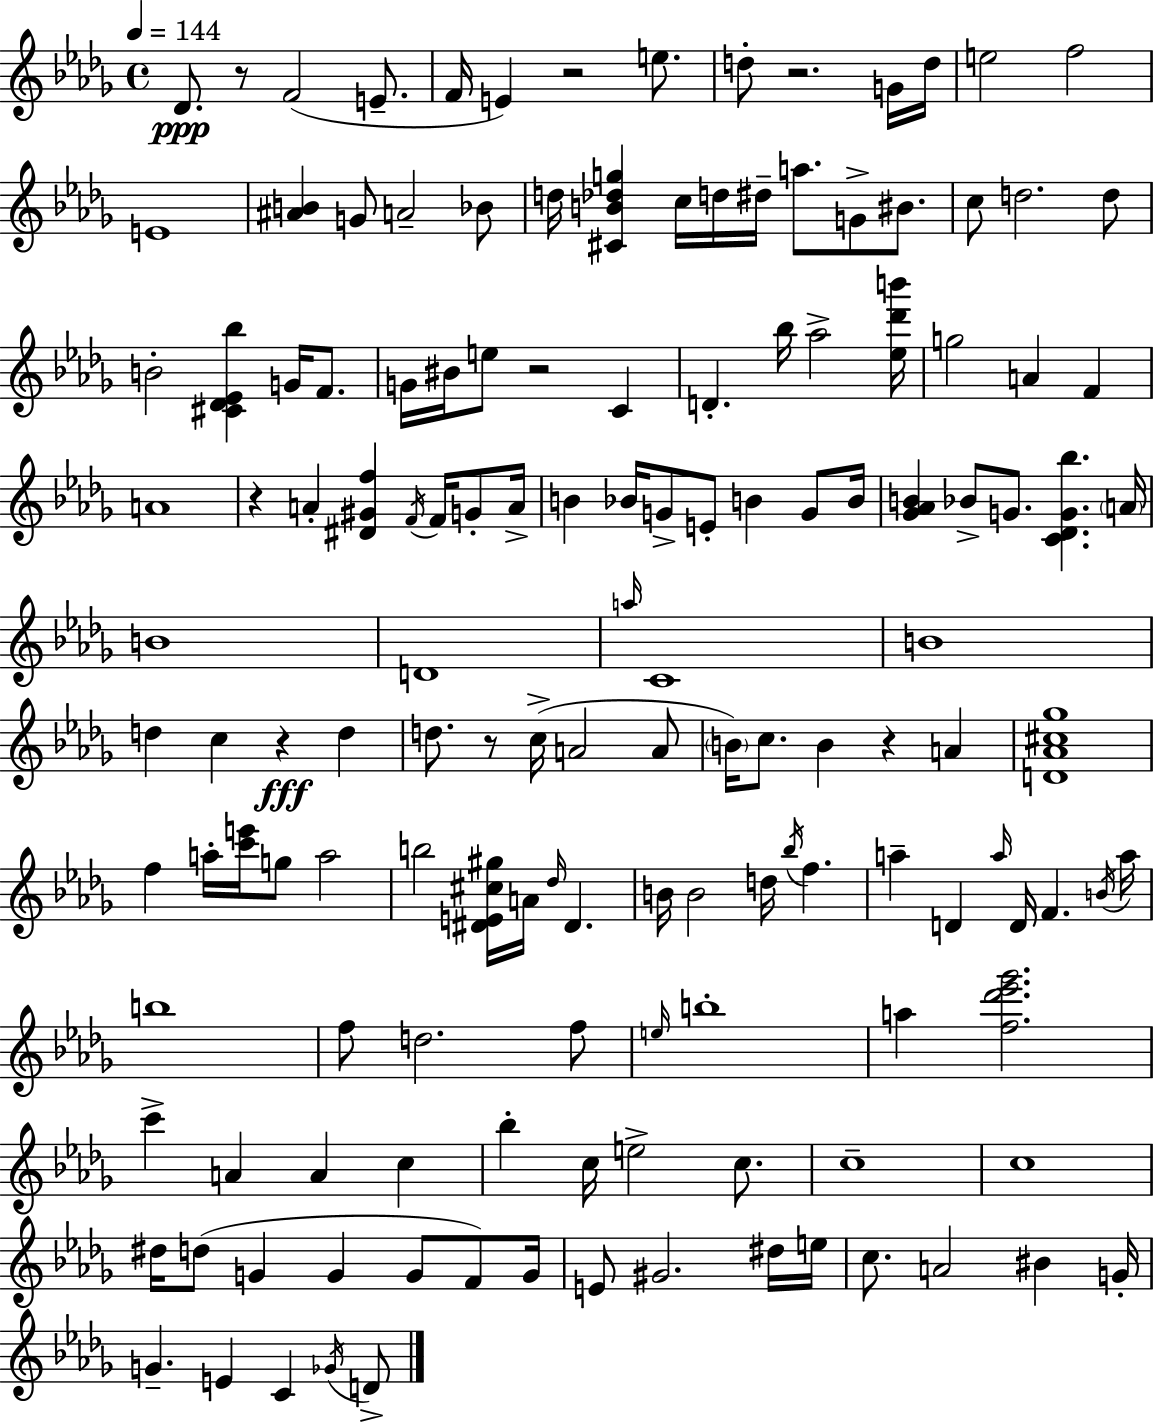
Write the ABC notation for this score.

X:1
T:
M:C
L:1/8
Q:1/4=144
K:Bbm
!ppp!D3/2 z (F4 !tenuto!=E3/2 | F/2 =E2) z4 =e3/2 | .=d z6 =G/2 =d/2 | =e4 f4 |
=E8 | [^A=B]2 =G !tenuto!=A4 _B | =d/2 [^C=B_d=g]2 =c/2 =d/2 !tenuto!^d/2 =a3/2 !accent!=G ^B3/2 | c =d6 =d |
.=B4 [^CDE_b]2 =G/2 F3/2 | =G/2 ^B/2 =e z4 C2 | .=D3 b/2 !accent!a4 [e_d'=b']/2 | =g4 =A2 F2 |
=A8 | z2 .=A2 [^D^Gf]2 {/F/2} F/2 .=G !accent!=A/2 | =B2 _B/2 !accent!=G .=E =B2 =G =B/2 | [GA=B]2 !accent!_B =G3/2 [CD=G_b]3 =A/2 |
=B8 | =D8 | {=a/2} C8 | =B8 |
=d2 c2 !fff!z2 =d2 | =d3/2 z (!accent!c/2 =A4 =A | =B/2) c3/2 =B2 z2 =A2 | [=DA^cg]8 |
f2 .=a/2 [c'=e']/2 =g =a4 | =b4 [^D=E^c^g]/2 =A/2 {_d/2} ^D3 | =B/2 =B4 =d/2 {/_b/2} f3 | !tenuto!=a2 =D2 {=a/2} =D/2 F3 {/=B/2} =a/2 |
=b8 | f =d6 f | {=e/2} .=b8 | =a2 [fd'e'g']6 |
!accent!c'2 =A2 =A2 c2 | .b2 c/2 !accent!=e4 c3/2 | !tenuto!c8 | c8 |
^d/2 (=d =G2 =G2 =G F) =G/2 | =E ^G6 ^d/2 =e/2 | c3/2 =A4 ^B2 .=G/2 | !tenuto!=G3 =E2 C2 {/_G/2} !accent!=D |]